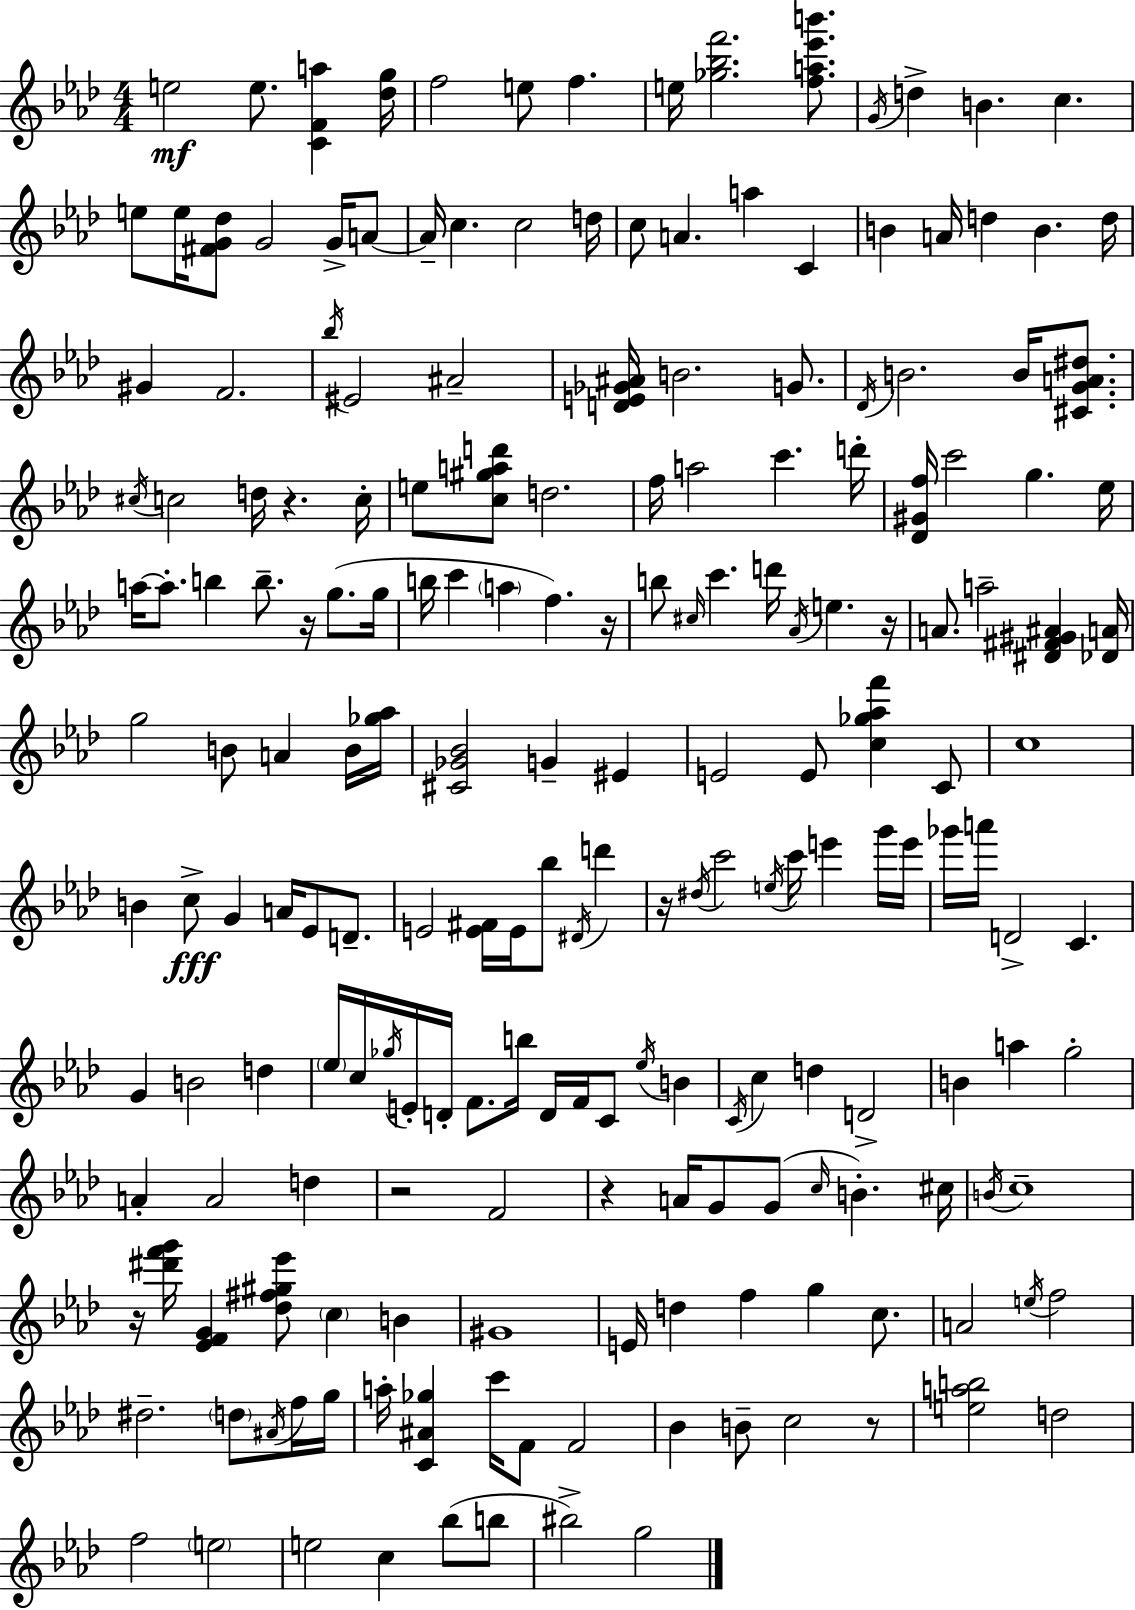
E5/h E5/e. [C4,F4,A5]/q [Db5,G5]/s F5/h E5/e F5/q. E5/s [Gb5,Bb5,F6]/h. [F5,A5,Eb6,B6]/e. {G4/s} D5/q B4/q. C5/q. E5/e E5/s [F#4,G4,Db5]/e G4/h G4/s A4/e A4/s C5/q. C5/h D5/s C5/e A4/q. A5/q C4/q B4/q A4/s D5/q B4/q. D5/s G#4/q F4/h. {Bb5/s} E#4/h A#4/h [D4,E4,Gb4,A#4]/s B4/h. G4/e. {Db4/s} B4/h. B4/s [C#4,G4,A4,D#5]/e. {C#5/s} C5/h D5/s R/q. C5/s E5/e [C5,G#5,A5,D6]/e D5/h. F5/s A5/h C6/q. D6/s [Db4,G#4,F5]/s C6/h G5/q. Eb5/s A5/s A5/e. B5/q B5/e. R/s G5/e. G5/s B5/s C6/q A5/q F5/q. R/s B5/e {C#5/s} C6/q. D6/s {Ab4/s} E5/q. R/s A4/e. A5/h [D#4,F#4,G#4,A#4]/q [Db4,A4]/s G5/h B4/e A4/q B4/s [Gb5,Ab5]/s [C#4,Gb4,Bb4]/h G4/q E#4/q E4/h E4/e [C5,Gb5,Ab5,F6]/q C4/e C5/w B4/q C5/e G4/q A4/s Eb4/e D4/e. E4/h [E4,F#4]/s E4/s Bb5/e {D#4/s} D6/q R/s {D#5/s} C6/h {E5/s} C6/s E6/q G6/s E6/s Gb6/s A6/s D4/h C4/q. G4/q B4/h D5/q Eb5/s C5/s {Gb5/s} E4/s D4/s F4/e. B5/s D4/s F4/s C4/e {Eb5/s} B4/q {C4/s} C5/q D5/q D4/h B4/q A5/q G5/h A4/q A4/h D5/q R/h F4/h R/q A4/s G4/e G4/e {C5/s} B4/q. C#5/s {B4/s} C5/w R/s [D#6,F6,G6]/s [Eb4,F4,G4]/q [Db5,F#5,G#5,Eb6]/e C5/q B4/q G#4/w E4/s D5/q F5/q G5/q C5/e. A4/h {E5/s} F5/h D#5/h. D5/e {A#4/s} F5/s G5/s A5/s [C4,A#4,Gb5]/q C6/s F4/e F4/h Bb4/q B4/e C5/h R/e [E5,A5,B5]/h D5/h F5/h E5/h E5/h C5/q Bb5/e B5/e B#5/h G5/h